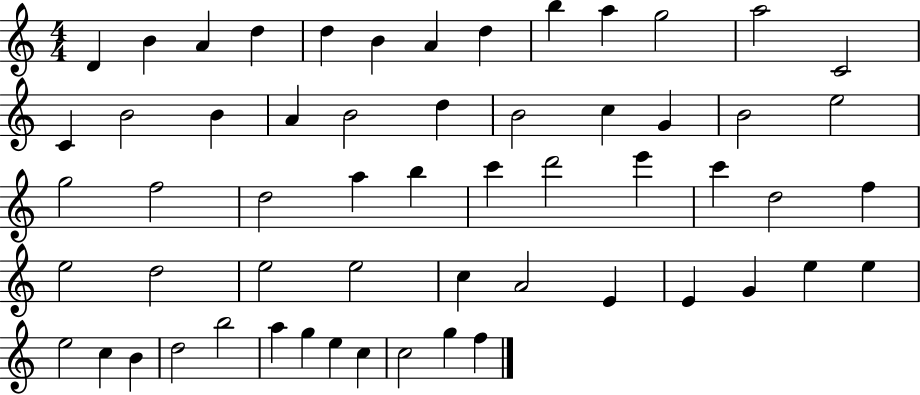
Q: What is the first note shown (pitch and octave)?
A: D4